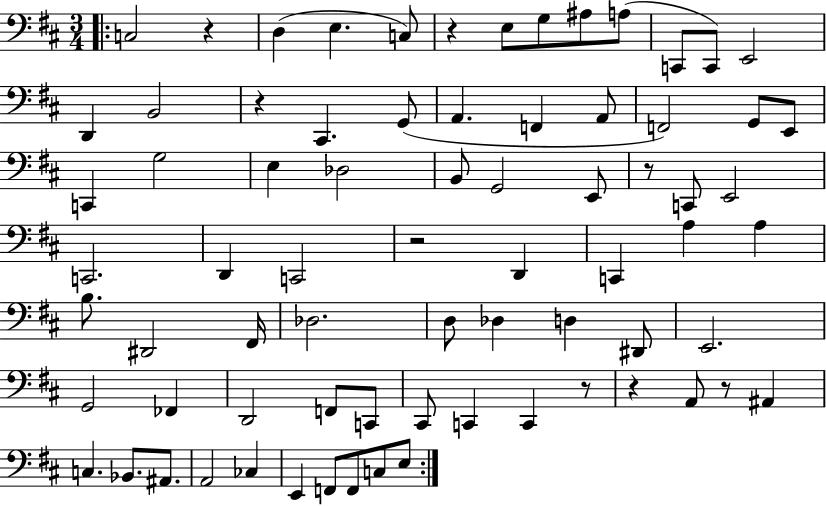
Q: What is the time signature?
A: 3/4